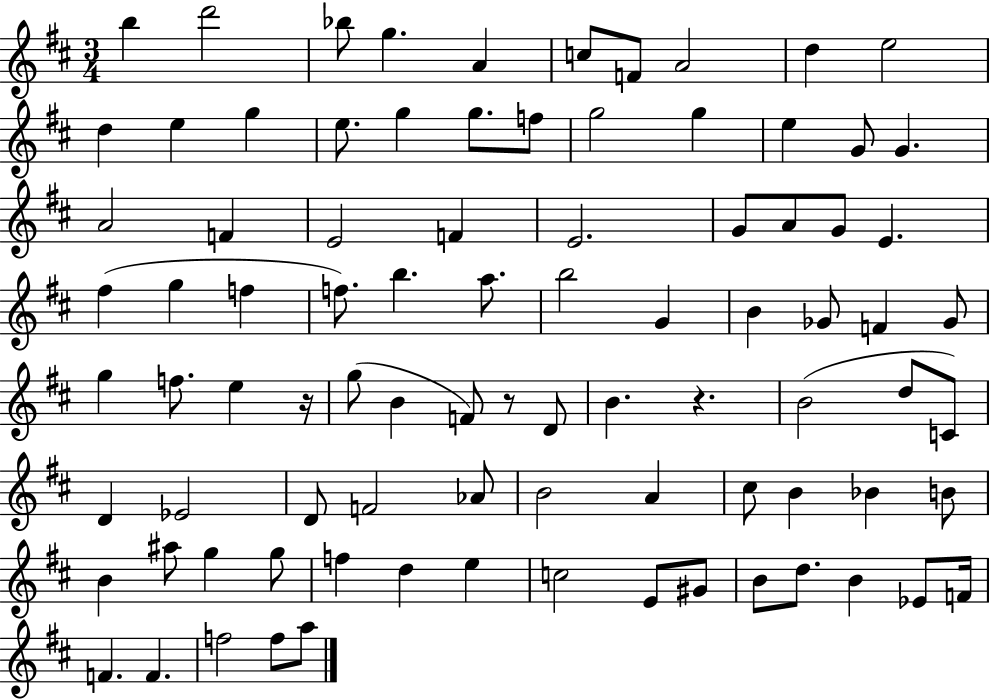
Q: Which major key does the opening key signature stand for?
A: D major